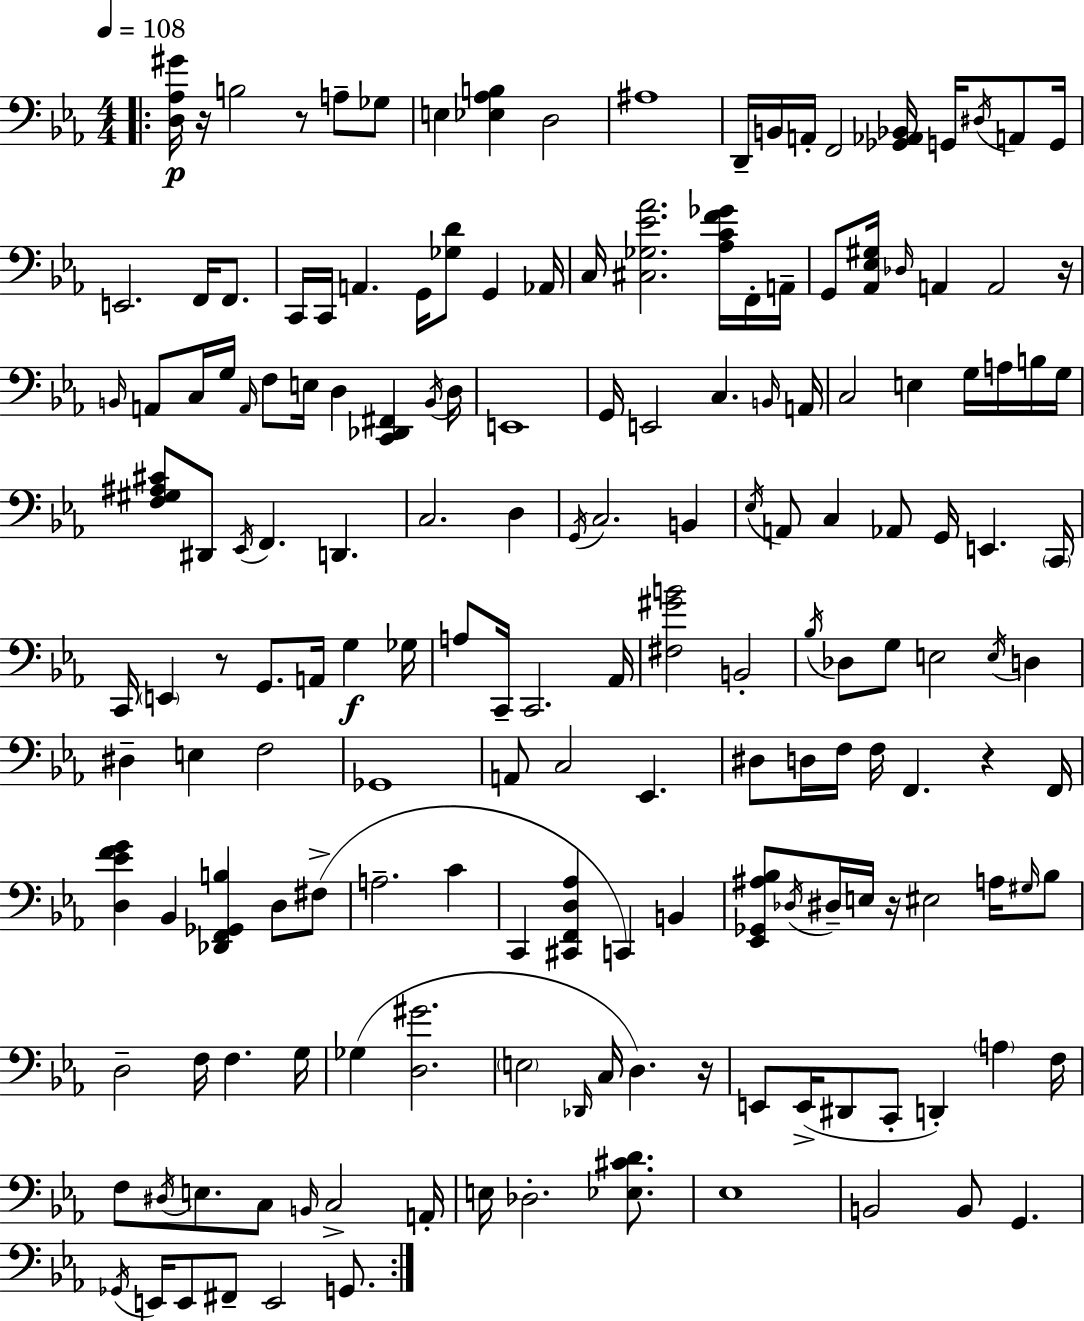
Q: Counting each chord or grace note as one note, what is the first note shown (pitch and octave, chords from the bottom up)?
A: [D3,Ab3,G#4]